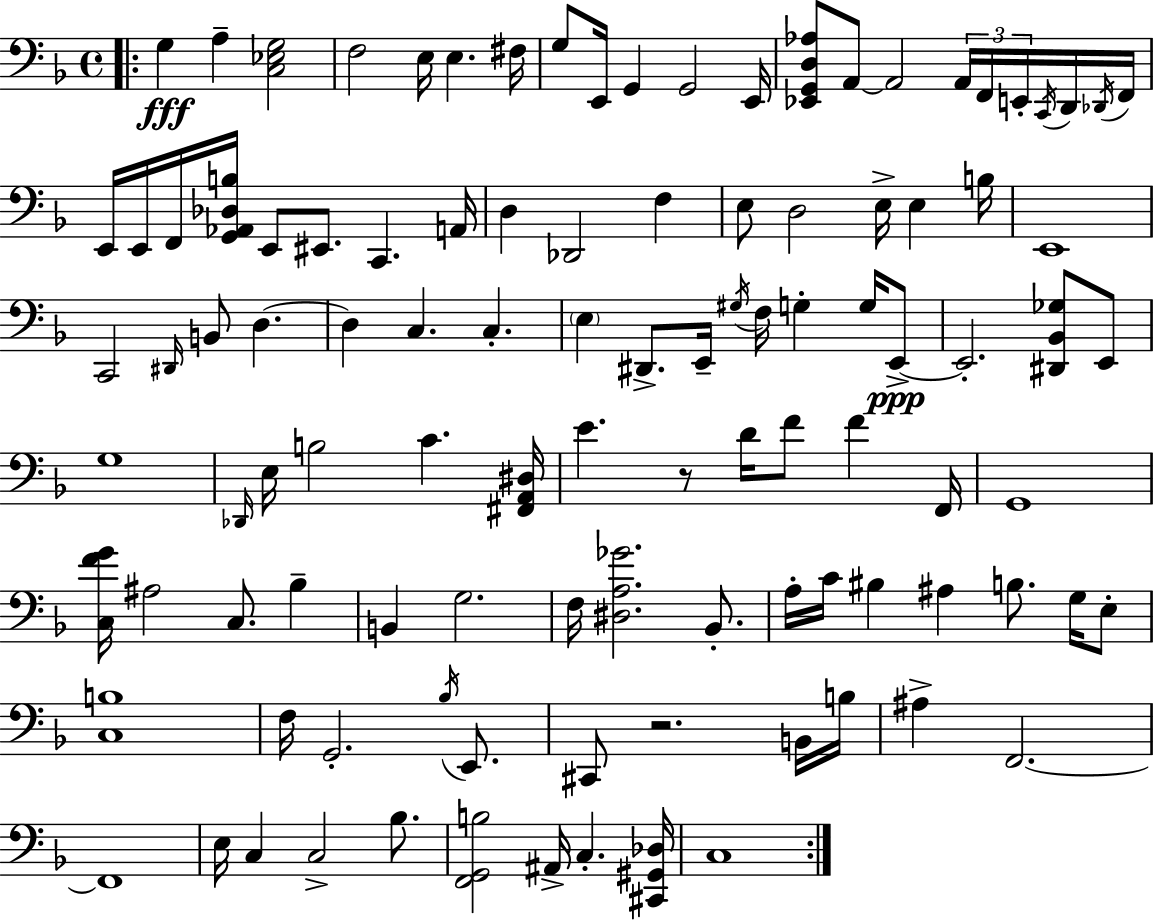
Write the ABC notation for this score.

X:1
T:
M:C
L:1/8
K:F clef=bass
|: !fff!G,2 !tenuto!A,2 [C,_E,G,]4 | F,4 E,/2 E,3 ^F,/2 | G, E,,/2 G,,2 G,,4 E,,/2 | [_E,,G,,D,_A,] =A,,- =A,,4 (3=A,,/2 F,,/2 .=E,,/2 {/C,,/2} D,,/2 {/_D,,/2} F,,/2 |
E,,/2 E,,/2 F,,/2 [G,,_A,,_D,=B,]/2 E,, ^E,,3/2 C,,3 =A,,/2 | D,2 _D,,4 F,2 | E, D,4 !accent!E,/2 E,2 =B,/2 | E,,8 |
C,,4 {^D,,/2} =B,, =D,3- | D,2 C,3 .C,3 | E,2 !accent!^D,,3/2 !tenuto!E,,/2 {/^G,/2} F,/2 .=G,2 =G,/2 !ppp!!accent!E,,- | .E,,6 [^D,,B,,_G,] E,, |
G,8 | {_D,,/2} E,/2 =B,4 C3 [^F,,A,,^D,]/2 | E3 z D/2 F F2 F,,/2 | G,,8 |
[C,FG]/2 ^A,4 C,3/2 !tenuto!B,2 | =B,,2 G,6 | F,/2 [^D,A,_G]6 .B,,3/2 | .A,/2 C/2 ^B,2 ^A,2 =B,3/2 G,/2 .E, |
[C,=B,]8 | F,/2 .G,,6 {/B,/2} E,,3/2 | ^C,, z6 =B,,/2 =B,/2 | !accent!^A,2 F,,6- |
F,,8 | E,/2 C,2 !accent!C,4 B,3/2 | [F,,G,,=B,]4 !accent!^A,,/2 .C,3 [^C,,^G,,_D,]/2 | C,8 :|